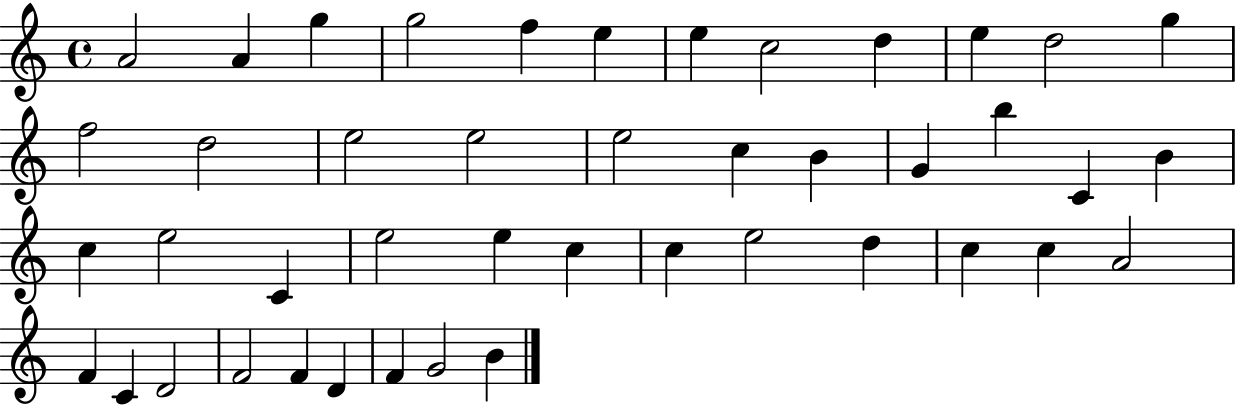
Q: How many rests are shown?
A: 0